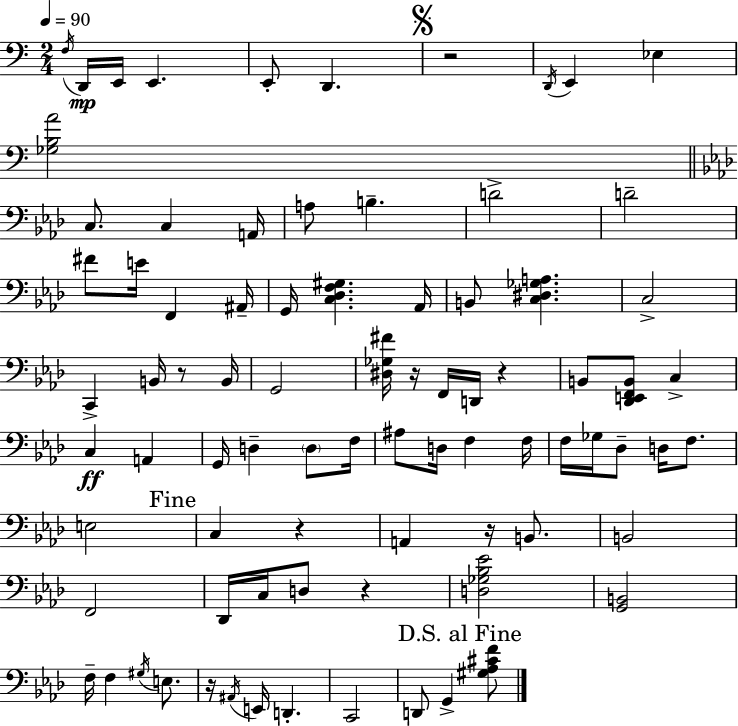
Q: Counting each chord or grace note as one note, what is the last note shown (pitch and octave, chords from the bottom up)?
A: [G#3,Ab3,C#4,F4]